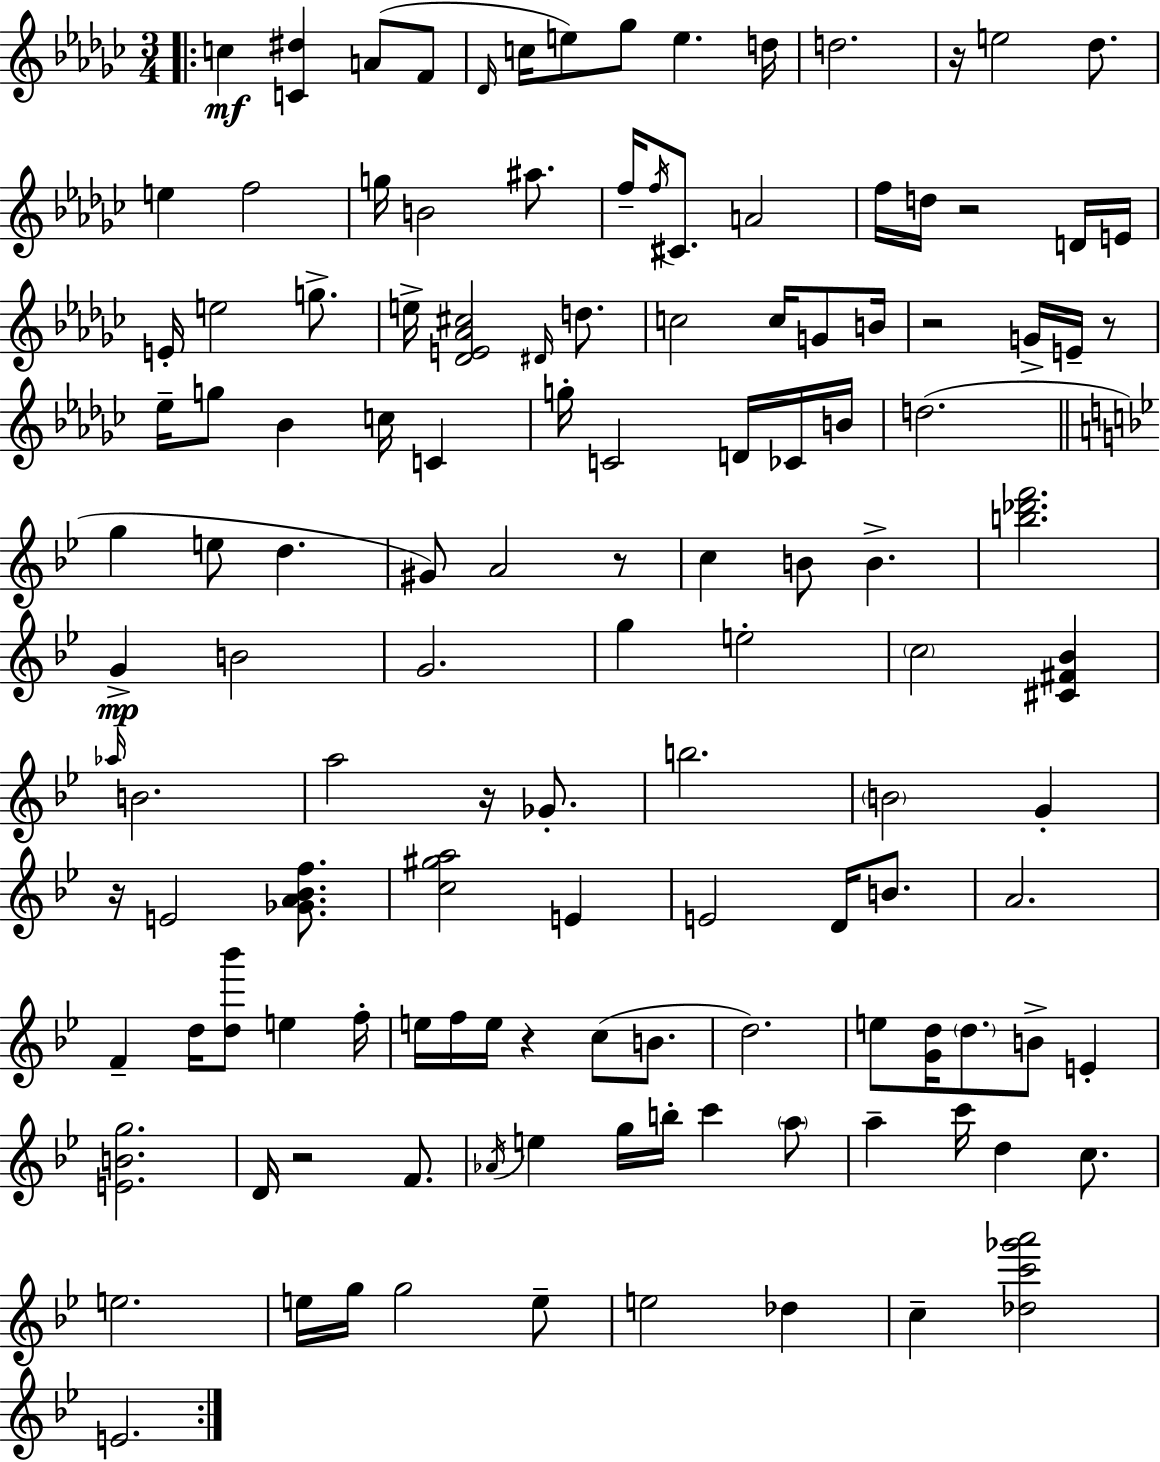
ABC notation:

X:1
T:
M:3/4
L:1/8
K:Ebm
|: !mf!=c2 [=C^d]2 (=A F | {D/2} =c/2 =e) g =e3 =d/2 | =d6 | z/2 =e4 d3/2 |
=e2 f4 | =g/2 =B4 ^a3/2 | !tenuto!f/2 {/f/2} ^C3/2 =A4 | f/2 =d/2 z4 =D/2 =E/2 |
.=E/2 =e4 !accent!=g3/2 | !accent!=e/2 [D=EA^c]4 {^D/2} =d3/2 | =c4 =c/2 =G =B/2 | z4 !accent!=G/2 !tenuto!=E/2 z |
!tenuto!e/2 =g B2 =c/2 =C2 | .=g/2 =C4 =D/2 _C/2 =B/2 | (=d6 ||
K:Bb
g2 =e d3 | ^G) A4 z | c2 =B !accent!=B3 | [=b_d'f']6 |
!mp!!accent!G2 =B4 | G6 | g2 .=e4 | c4 [^C^FB]2 |
{_a/2} =B6 | a4 z/2 ._G3/2 | =b6 | =B4 .G2 |
z/2 =E4 [_GABf]3/2 | [c^ga]4 =E2 | =E4 D/2 =B3/2 | A6 |
!tenuto!F2 d/2 [db'] =e2 .f/2 | =e/2 f/2 =e/2 z2 (c =B3/2 | d6) | =e [Gd]/2 d3/2 !accent!=B .=E2 |
[=E=Bg]6 | D/2 z4 F3/2 | {/_A/2} =e2 g/2 .=b/2 c'2 =a | !tenuto!a2 c'/2 d2 c3/2 |
=e6 | =e/2 g/2 g4 !tenuto!=e | =e4 _d2 | !tenuto!c2 [_dc'_g'a']4 |
=E6 :|